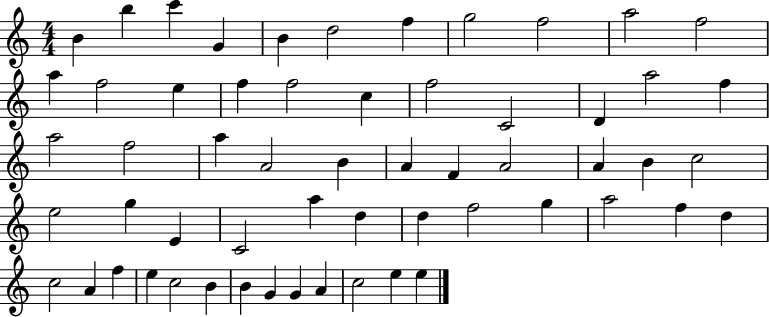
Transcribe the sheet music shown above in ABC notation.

X:1
T:
M:4/4
L:1/8
K:C
B2 b2 c'2 G2 | B2 d4 f2 | g4 f4 | a4 f4 |
a2 f4 e2 | f2 f4 c2 | f4 C4 | D2 a4 f2 |
a4 f4 | a2 A4 B2 | A2 F2 A4 | A2 B2 c4 |
e4 g2 E2 | C4 a2 d2 | d2 f4 g2 | a4 f2 d2 |
c4 A2 f2 | e2 c4 B2 | B2 G2 G2 A2 | c4 e2 e2 |]